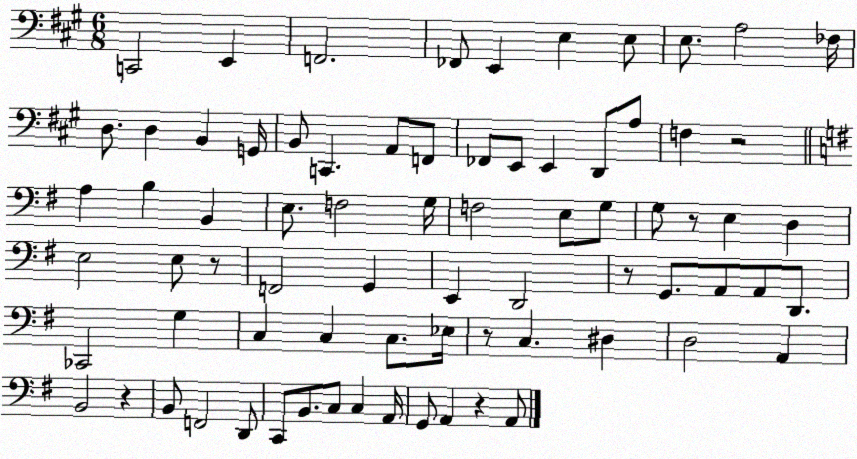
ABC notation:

X:1
T:
M:6/8
L:1/8
K:A clef=bass
=C,,4 E,,2 | =F,,6 | _F,, E,,2 E,2 E, | E,3/2 A,4 _F,/2 |
D,3/2 D,2 B,,2 =G,,/2 | B,, =C,,3 A,, =F,, | _F,, E,, E,,2 D,, A, | =F,2 z4 ||
K:Em clef=bass
A,2 B,2 B,,2 | E,3/2 =F,4 G,/2 | =F,4 E, G, | G, z E,2 D,2 |
E,4 E, z | =F,,4 G,,2 | E,,2 D,,4 | z G,,3/2 A,, A,, D,,3/2 |
_C,,4 G,2 | C,2 C,2 C,3/2 _E,/2 | z C,3 ^D,2 | D,4 A,,2 |
B,,4 z2 | B,, =F,,4 D,, | C,, B,,3/2 C, C,2 A,,/2 | G,, A,,2 z2 A,, |]